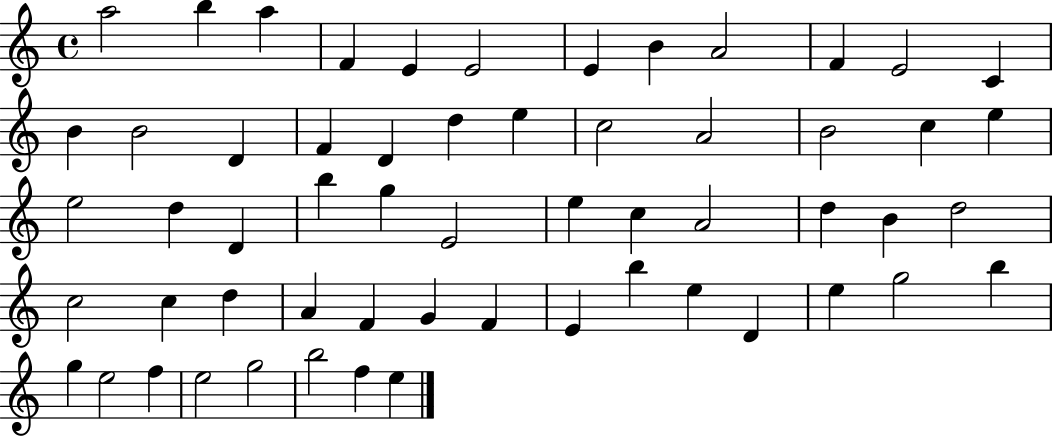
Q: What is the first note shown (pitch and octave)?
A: A5